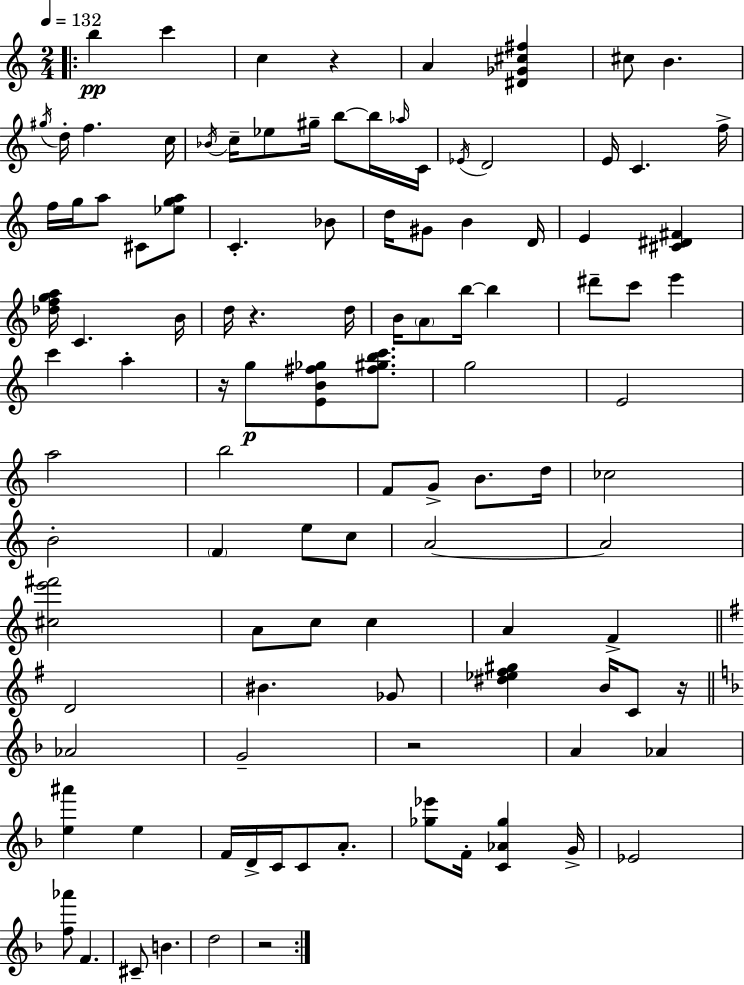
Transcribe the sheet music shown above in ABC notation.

X:1
T:
M:2/4
L:1/8
Q:1/4=132
K:Am
|: !pp!b2 c'2 | c2 z2 | A2 [^D_G^c^f]2 | ^c B3 |
{/^g/2} .d/2 f3 c/2 | {/_B/2} !tenuto!c/2 _e !tenuto!^g/2 =b- =b/2 {_a/2} C/2 | {/_E/2} D4 | E/2 C3 !accent!f/2 |
f/2 g/2 a ^C [_ega] | .C3 _B | d/2 ^G B2 D/2 | E2 [^C^D^F]2 |
[_dfga]/2 C3 B/2 | d/2 z3 d/2 | B/2 A b/2- b2 | !tenuto!^d' c' e'2 |
c'2 .a2 | z/2 !p!g [EB^f_g] [^f^gbc']3/2 | g4 | E4 |
a4 | b4 | F !accent!G B3/2 d/2 | _c4 |
.B4 | F2 e c | A4- | A4 |
[^ce'^f']4 | A c c2 | A2 !accent!F2 ||
K:G
D4 | ^B3 _G | [^d_ef^g]2 B/2 C z/2 ||
K:Dm
_A4 | !tenuto!G4 | z4 | A2 _A2 |
[e^a']2 e2 | F/2 !accent!D/2 C/2 C .A3/2 | [_g_e'] .F/2 [C_A_g]2 !accent!=G/2 | _E4 |
[f_a'] F3 | !tenuto!^C =B3 | d4 | z4 :|